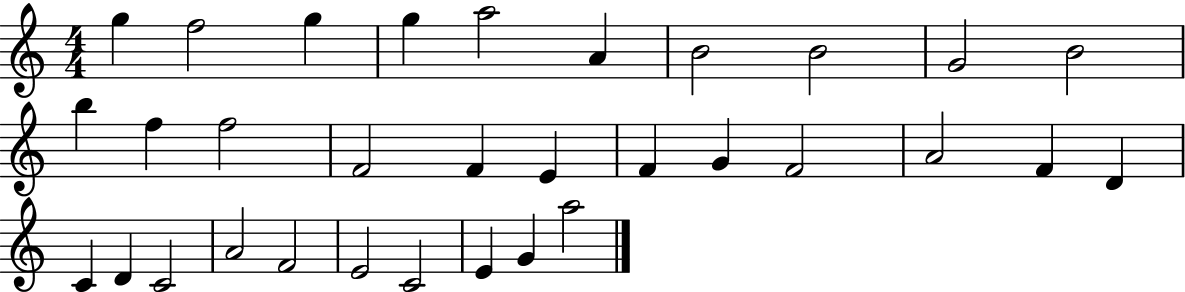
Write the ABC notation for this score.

X:1
T:
M:4/4
L:1/8
K:C
g2 f4 g2 | g2 a4 A2 | B4 B4 | G4 B4 |
b2 f2 f4 | F4 F2 E2 | F2 G2 F4 | A4 F2 D2 |
C2 D2 C4 | A4 F4 | E4 C4 | E2 G2 a4 |]